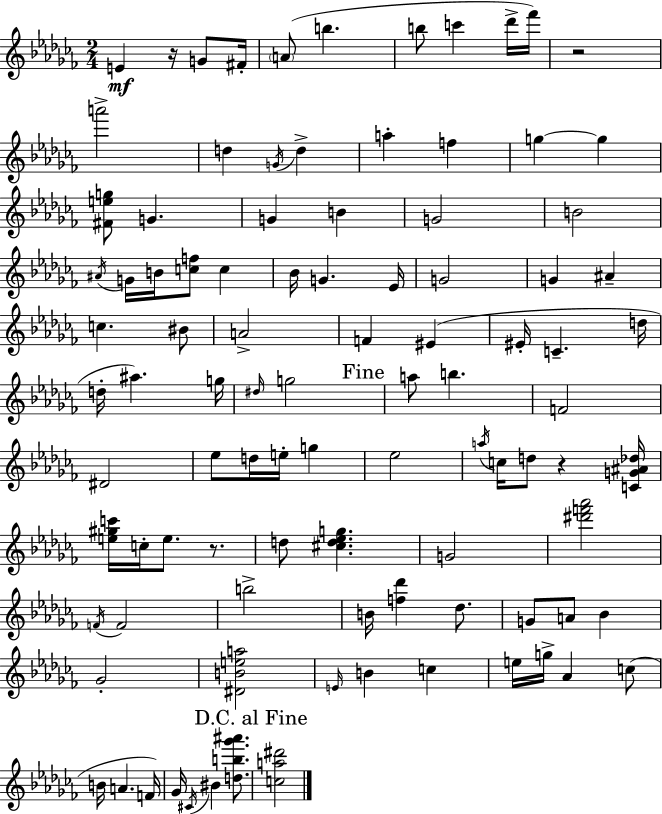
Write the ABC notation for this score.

X:1
T:
M:2/4
L:1/8
K:Abm
!mf!=E2 z/2 =G .^F/2 | (=A =b3 | =b =c'2 !accent!d'/2 f'/2) | z4 |
!accent!=a'4 | =d2 {/=G/2} !accent!=d2 | .=a2 =f2 | =g2- =g2 |
[^F=e=g] =G3 | =G2 =B2 | =G4 | =B4 |
{/^A/2} =G/2 =B/2 [=c=f] =c2 | B/2 =G3 E/2 | =G4 | =G2 !tenuto!^A2 |
=c3 ^B | !accent!=A4 | =F2 (^E2 | .^E/2 !tenuto!=C3 =d/2 |
.=d/2 ^a3) =g/2 | {^d/2} =g4 "^Fine"| =a =b3 | =F4 |
^D4 | e =d/2 .=e/2 =g2 | e4 | {/=a/2} =c/2 =d z2 [=C=G^A_d]/2 |
[=e^g=c']/2 .=c/2 =e3/2 z3/2 | =d [^c=de=g]3 | =G4 | [^d'=f'a']4 |
{/=F/2} =F4 | !accent!=b4 | =B/2 [=fd']2 d3/2 | =G =A B2 |
.G4 | [^D=B=e=a]4 | {=E/2} =B2 =c2 | =e/2 !accent!=g/2 A2 (=c |
=B/2 =A3 =F/2) | G/2 {/^C/2} ^B2 [=d=bg'^a']3/2 | [=c=a^d']4 "^D.C. al Fine"|]